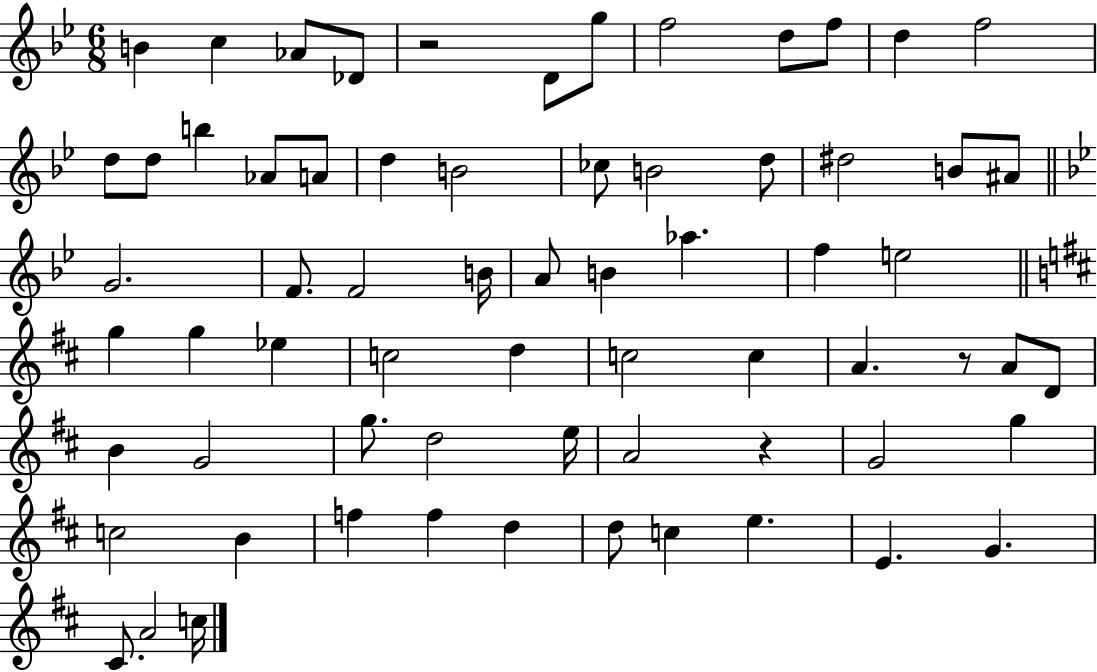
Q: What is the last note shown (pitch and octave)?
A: C5